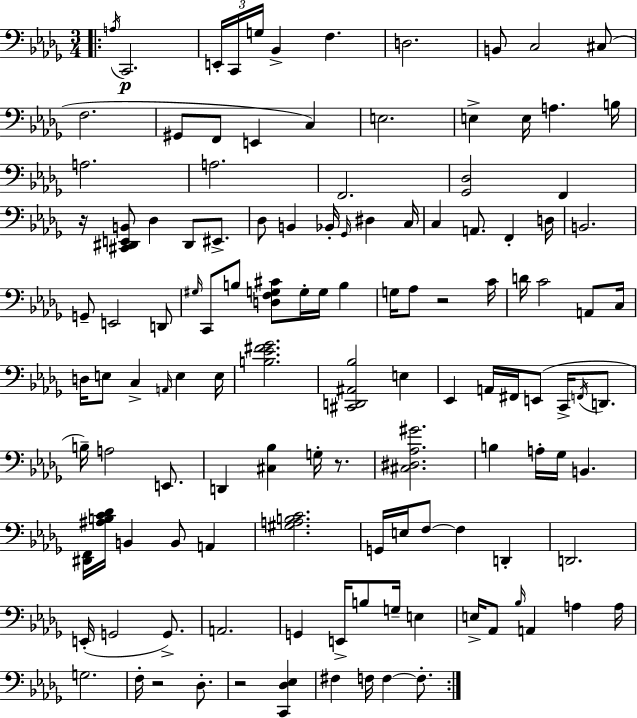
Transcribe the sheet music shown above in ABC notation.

X:1
T:
M:3/4
L:1/8
K:Bbm clef=bass
|: {/=A,/2} !p!C,,6 | (3.=E,,/2 C,,/2 =G,/2 !accent!B,,2 F,3 | =D,6 | =B,, C,4 (^C, |
F,6 | ^G,, F,, =E,,2 C,2) | =E,6 | !accent!=E,2 =E,/2 =A,3 =B,/2 |
=A,6 | =A,6 | F,,6 | [G,,D,]4 F,,2 |
z/2 [^C,,^D,,=E,,=B,,] _D,2 ^D,, !accent!^E,,3/2 | D, =B,,2 ._B,,/2 {G,,/2} ^D,2 C,/2 | C,2 =A,,3/2 .F,,2 =D,/2 | =B,,6 |
!tenuto!=G,, =E,,4 =D,, | {^G,/2} C,, =B, [=D,F,=G,^C] .=G,/2 =G,/2 =B,2 | =G,/2 A, z4 C/2 | =D/2 C4 =A,, C,/2 |
=D,/2 =E, !accent!C,2 {=A,,/2} =E,2 =E,/2 | [=B,E^FG]6 | [^C,,=D,,^A,,B,]4 =E,2 | E,,2 =A,,/2 ^F,,/2 (=E,, !accent!C,,/2 {/=F,,/2} =D,,3/2 |
!tenuto!=B,/2) =A,4 =E,,3/2 | =D,,2 [^C,B,]2 .=G,/2 z3/2 | [^C,^D,A,^G]6 | =B,2 .=A,/2 G,/2 =B,,3 |
[^D,,F,,]/2 [^A,=B,C_D]/2 =B,,2 =B,, =A,,2 | [^G,=A,=B,C]6 | =G,,/2 =E,/2 F,- F,2 .=D,,2 | =D,,6 |
(.=E,,/2 =G,,4 !accent!=G,,3/2) | =A,,6 | =G,,2 !accent!=E,,/2 =B, !tenuto!=G,/2 =E,2 | !accent!=E,/2 A,, {B,/2} =A,,2 =A,2 =A,/2 |
=G,6 | .F,/2 z4 .D,3/2 | z4 [C,,D,E,]2 | ^F,2 =F,/2 =F,2- .=F,3/2 :|